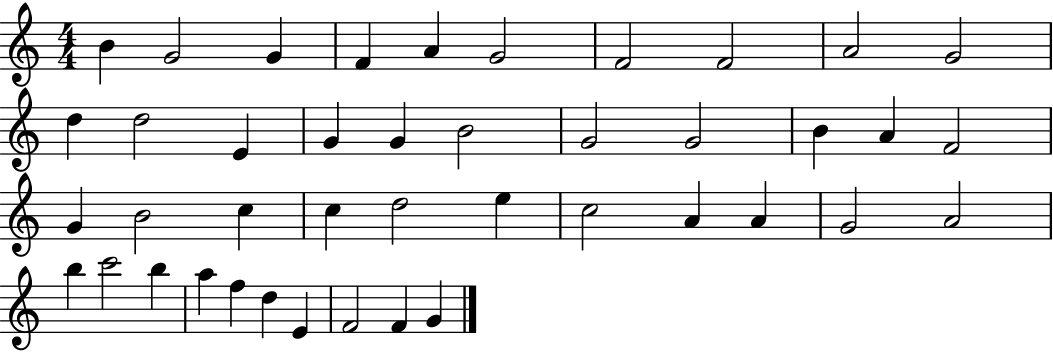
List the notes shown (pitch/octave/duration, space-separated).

B4/q G4/h G4/q F4/q A4/q G4/h F4/h F4/h A4/h G4/h D5/q D5/h E4/q G4/q G4/q B4/h G4/h G4/h B4/q A4/q F4/h G4/q B4/h C5/q C5/q D5/h E5/q C5/h A4/q A4/q G4/h A4/h B5/q C6/h B5/q A5/q F5/q D5/q E4/q F4/h F4/q G4/q